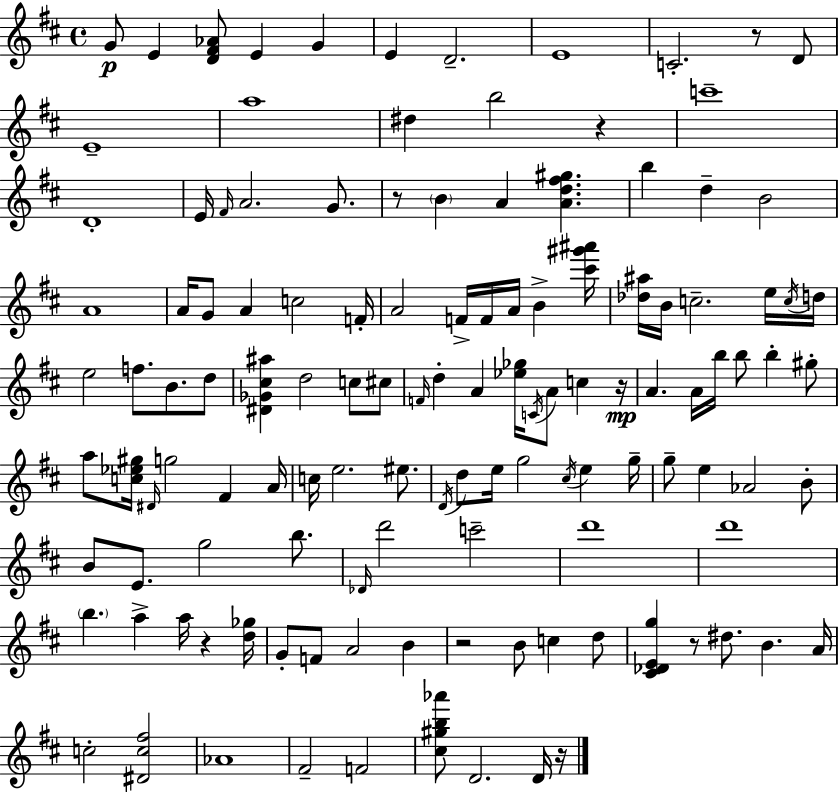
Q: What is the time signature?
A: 4/4